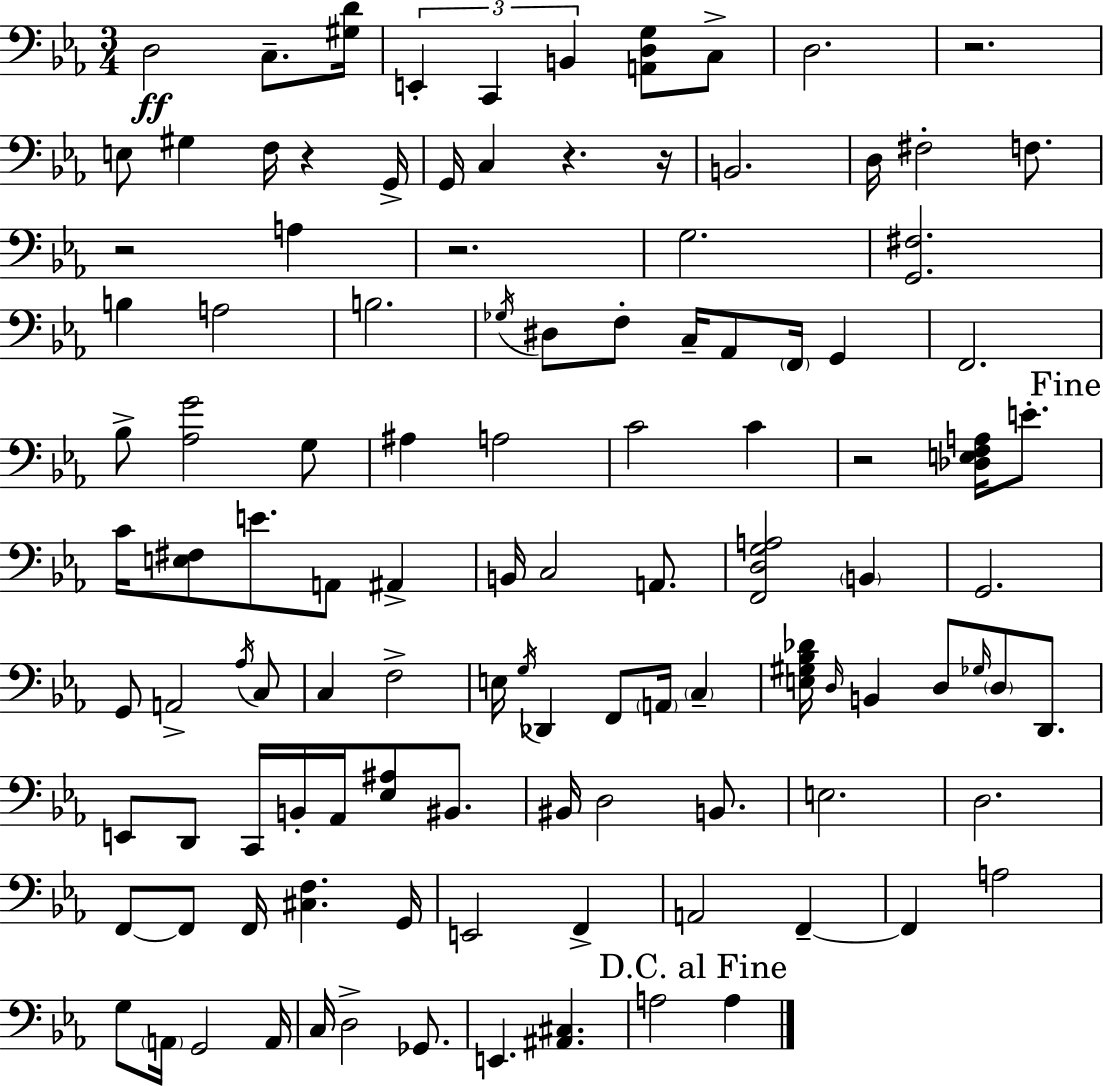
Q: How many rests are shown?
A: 7